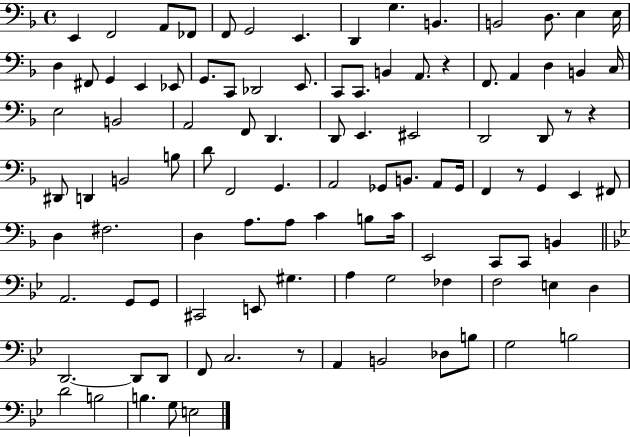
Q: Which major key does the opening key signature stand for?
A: F major